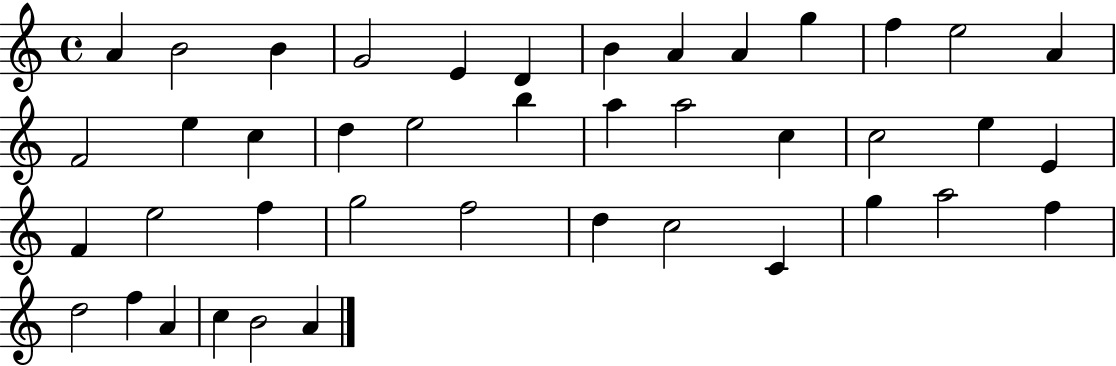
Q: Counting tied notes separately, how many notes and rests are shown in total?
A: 42